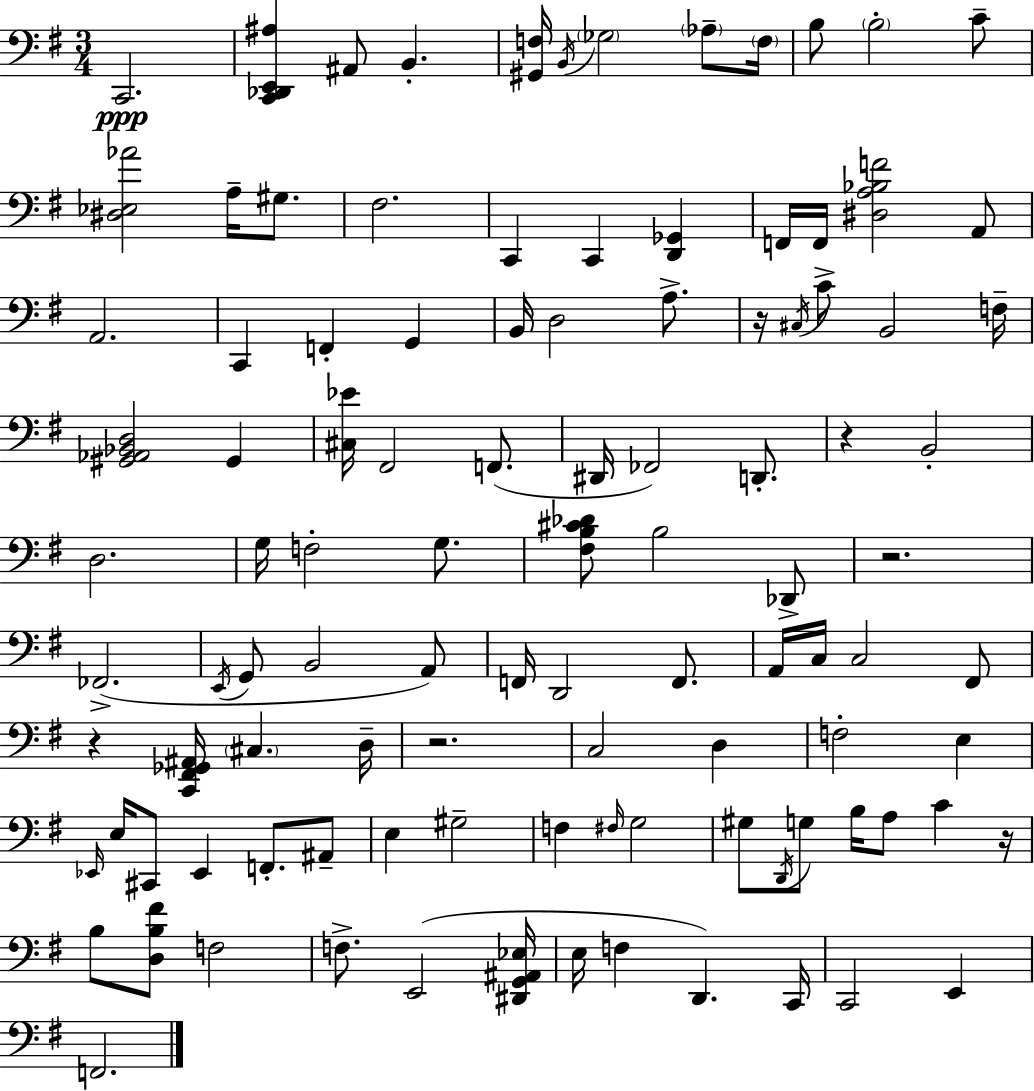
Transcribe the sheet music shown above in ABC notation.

X:1
T:
M:3/4
L:1/8
K:G clef=bass
!ppp!C,,6 | [C,,_D,,E,,^A,]2 ^A,, .B,,3 | [^G,,=F,]/2 {/B,,/2} _G,4 !tenuto!_A, =F,/2 | B, .B,4 !tenuto!C |
[^D,_E,_A]4 !tenuto!=A,/2 ^G,3/2 | F,6 | C,,2 C,,2 [D,,_G,,]2 | =F,,/2 =F,,/2 [^D,A,_B,=F]4 A,, |
A,,6 | C,,2 .=F,,2 G,,2 | B,,/2 D,4 !accent!A,3/2 | z/2 {/^C,/2} !accent!=C B,,4 !tenuto!=F,/2 |
[^G,,_A,,_B,,D,]4 ^G,,2 | [^C,_E]/2 F,,4 (=F,,3/2 | ^D,,/2 _F,,4) .=D,,3/2 | z2 .B,,4 |
D,6 | G,/2 .=F,4 G,3/2 | [F,B,^C_D] B,4 !accent!_D,, | z6 |
(!accent!_F,,6 | {/E,,/2} G,, B,,4 A,,) | =F,,/2 D,,4 =F,,3/2 | A,,/2 C,/2 C,4 F,, |
z2 [C,,F,,_G,,^A,,]/2 ^C,3 !tenuto!D,/2 | z6 | C,4 D,2 | .=F,4 E,2 |
{_E,,/2} =E,/2 ^C,, _E,,2 .=F,,3/2 !tenuto!^A,, | E,2 !tenuto!^G,4 | =F,2 {^F,/2} G,4 | ^G, {/D,,/2} =G, B,/2 A, C2 z/2 |
B, [D,B,F] =F,4 | !accent!=F,3/2 (E,,4 [^D,,G,,^A,,_E,]/2 | E,/2 =F,2 D,,3) C,,/2 | C,,4 E,,2 |
=F,,6 |]